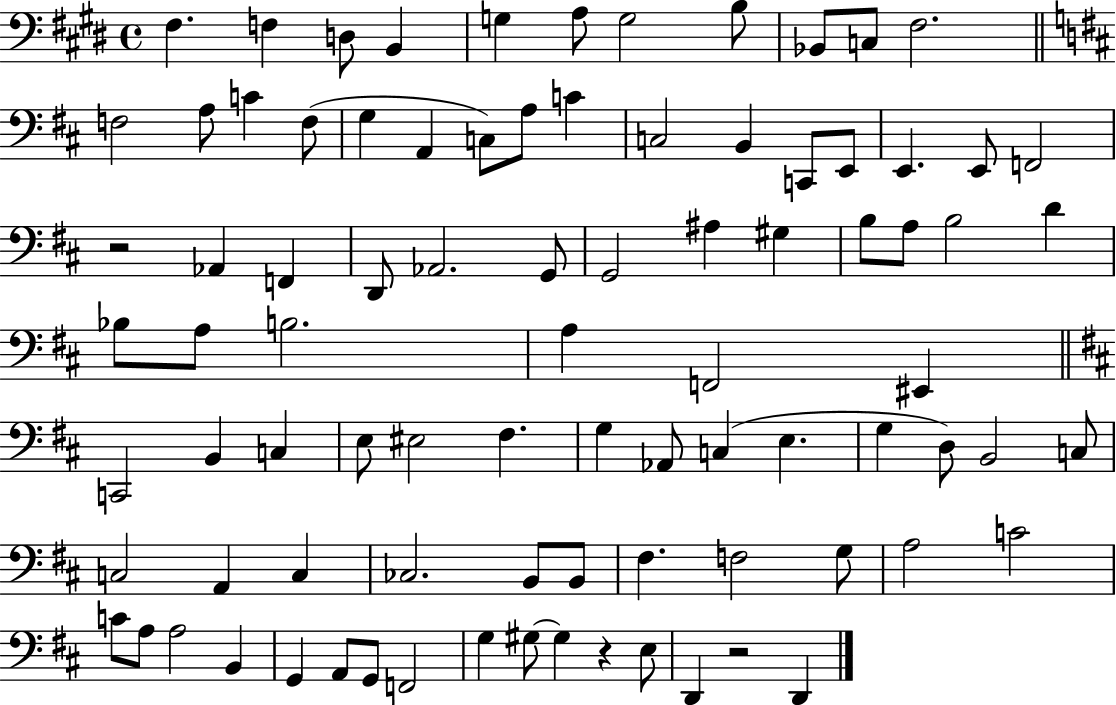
X:1
T:
M:C
L:1/8
K:E clef=bass
F,3 =F,2 =D, B,,2 | =G,2 A, =G,4 B, | _B,, =C, F,6 ||
K:Bm clef=bass
=F,4 A, =C2 (=F, | G,2 A,,2 =C,) A, =C2 | =C,4 B,,2 =C,, E,, | E,,3 E,, =F,,4 |
z4 _A,,2 =F,,2 | D,, _A,,6 G,, | G,,4 ^A,2 ^G,2 | B, A, B,4 D2 |
_B, A, =B,6 | A,2 =F,,4 ^E,,2 ||
K:Bm clef=bass
=C,,4 B,,2 =C,2 | E, ^E,4 F,3 | G,2 _A,, (=C,2 E,3 | G,2 D,) B,,4 =C, |
=C,4 A,,2 =C,2 | _C,6 B,, B,, | F,3 =F,4 G, | A,4 =C4 |
=C A, A,4 B,,2 | G,,2 A,, G,, =F,,4 | G,2 ^G,- ^G,2 z2 E, | D,,2 z4 D,,2 |]